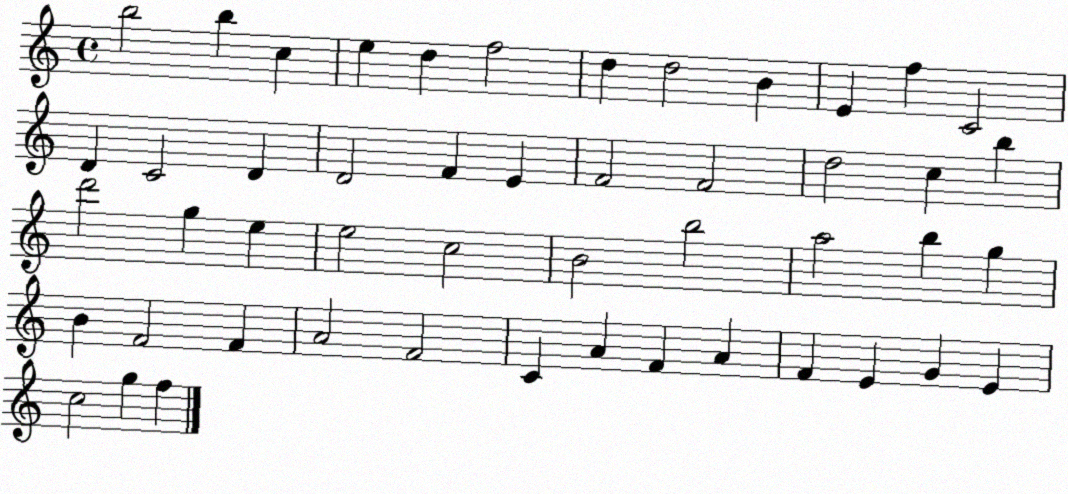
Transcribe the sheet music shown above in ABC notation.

X:1
T:
M:C
L:1/8
K:C
b4 b2 c2 | e2 d2 f4 | d2 d4 B2 | E2 f2 C4 |
D2 C4 D2 | D4 F2 E2 | F4 F4 | d4 c2 b2 |
d'4 g2 e2 | e4 c4 | B4 b4 | a4 b2 g2 |
B2 F4 F2 | A4 F4 | C2 A2 F2 A2 | F2 E2 G2 E2 |
c4 g2 f2 |]